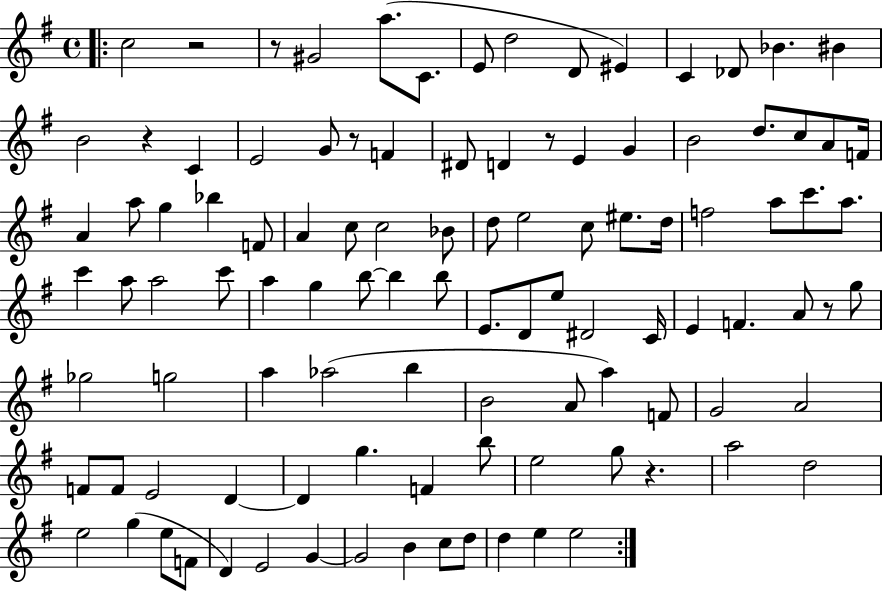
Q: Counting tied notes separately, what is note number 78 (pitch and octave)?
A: D4